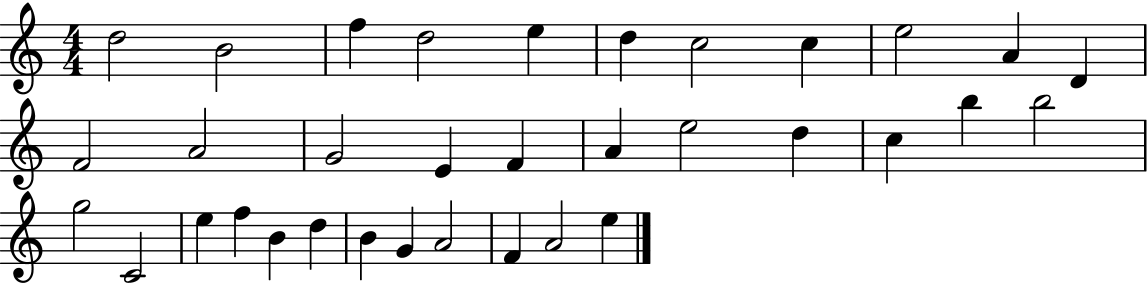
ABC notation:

X:1
T:
M:4/4
L:1/8
K:C
d4 B4 | f2 d4 e2 | d2 c4 c2 | e4 A2 D2 |
F4 A4 | G4 E2 F2 | A2 e4 d2 | c2 b2 b4 |
g4 C4 | e2 f2 B2 d2 | B2 G2 A4 | F2 A4 e2 |]